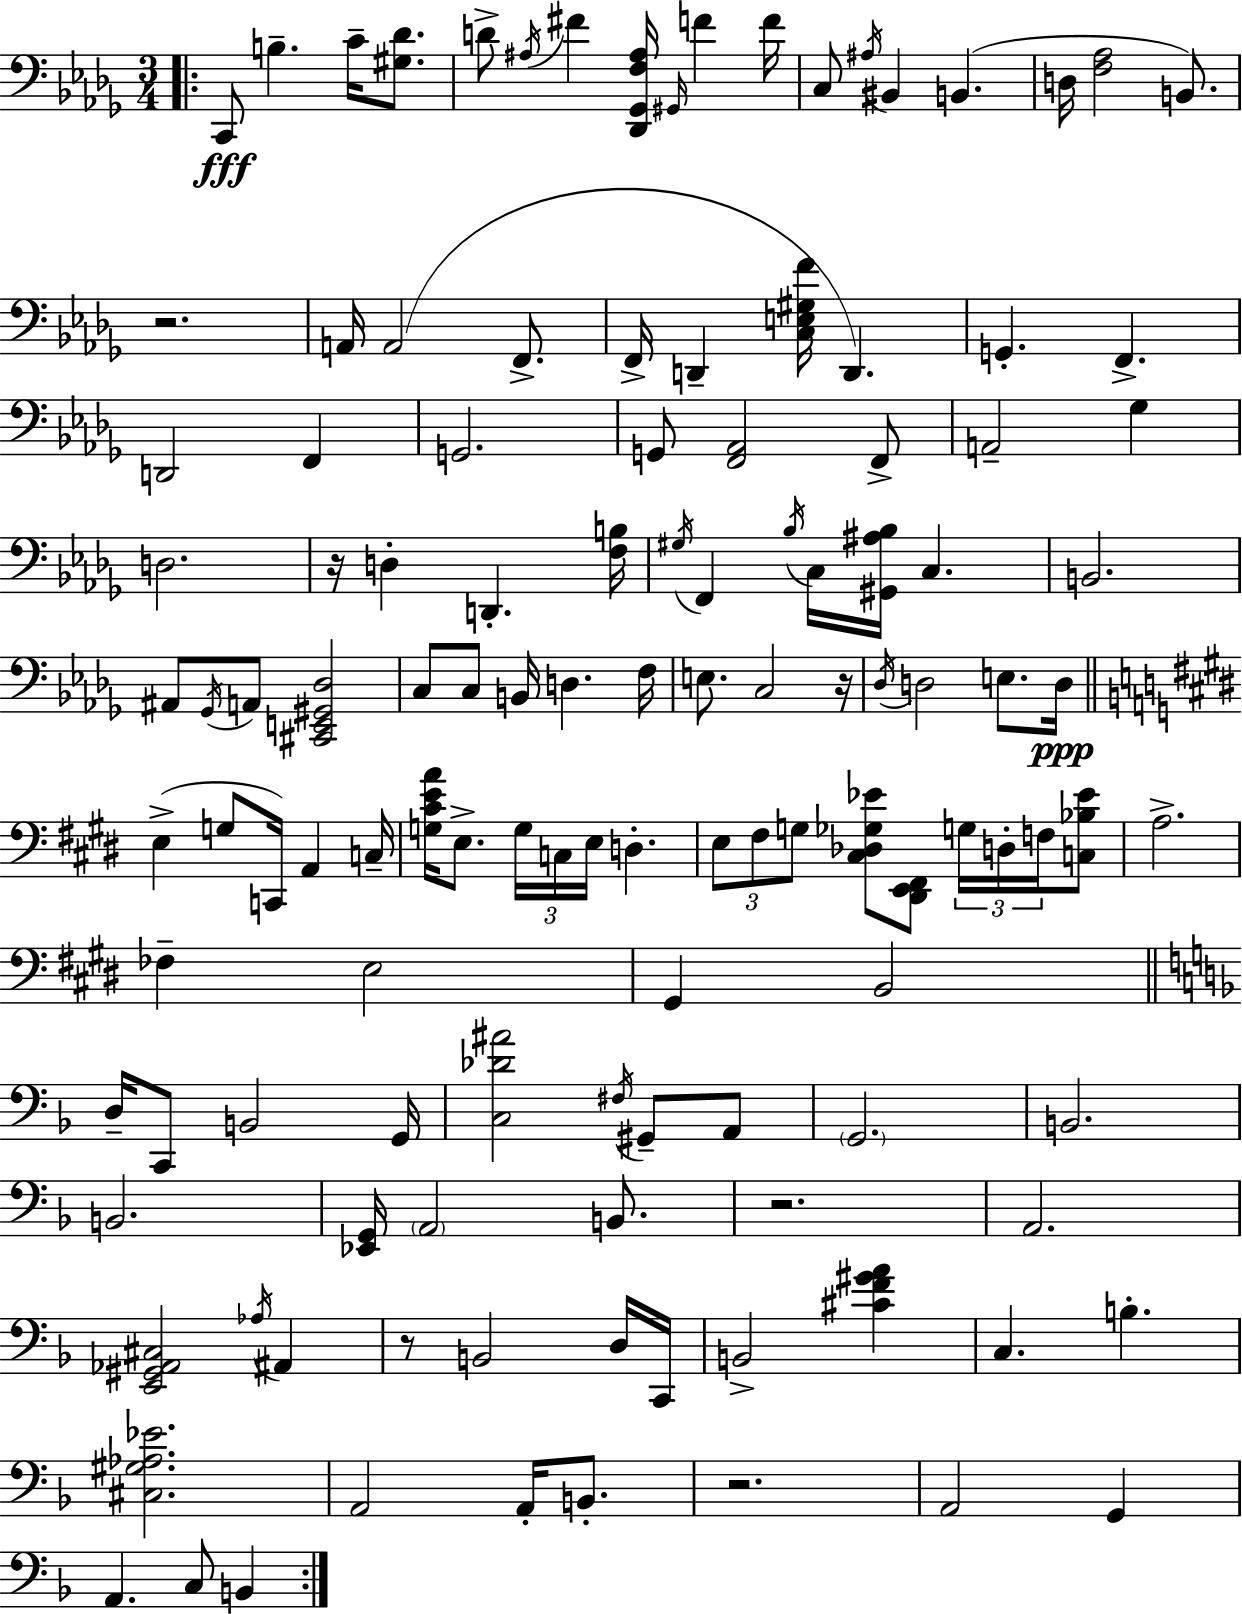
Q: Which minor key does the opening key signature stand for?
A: Bb minor